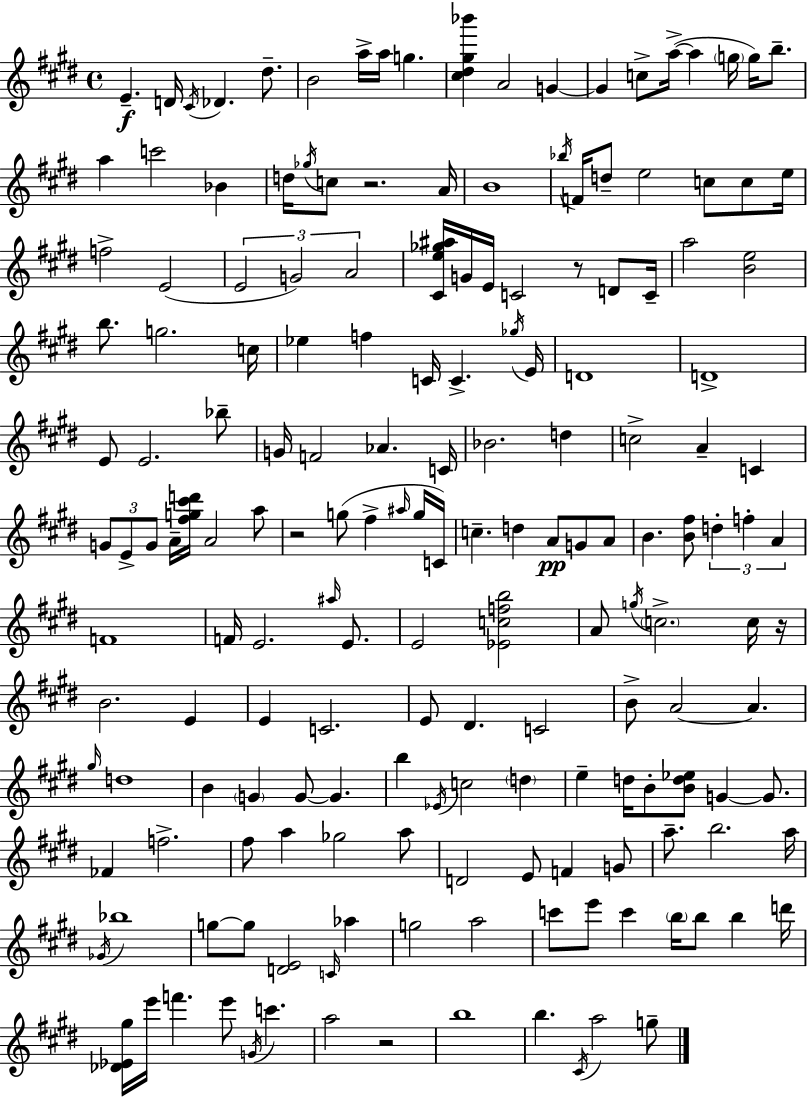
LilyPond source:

{
  \clef treble
  \time 4/4
  \defaultTimeSignature
  \key e \major
  e'4.--\f d'16 \acciaccatura { cis'16 } des'4. dis''8.-- | b'2 a''16-> a''16 g''4. | <cis'' dis'' gis'' bes'''>4 a'2 g'4~ | g'4 c''8-> a''16->~( a''4 \parenthesize g''16 g''16) b''8.-- | \break a''4 c'''2 bes'4 | d''16 \acciaccatura { ges''16 } c''8 r2. a'16 | b'1 | \acciaccatura { bes''16 } f'16 d''8-- e''2 c''8 c''8 e''16 | \break f''2-> e'2( | \tuplet 3/2 { e'2 g'2) a'2 } | <cis' e'' ges'' ais''>16 g'16 e'16 c'2 r8 d'8 c'16-- | a''2 <b' e''>2 | \break b''8. g''2. c''16 | ees''4 f''4 c'16 c'4.-> \acciaccatura { ges''16 } e'16 | d'1 | d'1-> | \break e'8 e'2. bes''8-- | g'16 f'2 aes'4. c'16 | bes'2. d''4 | c''2-> a'4-- c'4 | \break \tuplet 3/2 { g'8 e'8-> g'8 } a'16-- <fis'' g'' cis''' d'''>16 a'2 a''8 | r2 g''8( fis''4-> \grace { ais''16 } g''16 c'16) | c''4.-- d''4 a'8\pp g'8 a'8 | b'4. <b' fis''>8 \tuplet 3/2 { d''4-. f''4-. a'4 } | \break f'1 | f'16 e'2. \grace { ais''16 } e'8. | e'2 <ees' c'' f'' b''>2 | a'8 \acciaccatura { g''16 } \parenthesize c''2.-> c''16 r16 | \break b'2. e'4 | e'4 c'2. | e'8 dis'4. c'2 | b'8-> a'2~ a'4. | \break \grace { gis''16 } d''1 | b'4 \parenthesize g'4 g'8~ g'4. | b''4 \acciaccatura { ees'16 } c''2 \parenthesize d''4 | e''4-- d''16 b'8-. <b' d'' ees''>8 g'4~ g'8. | \break fes'4 f''2.-> | fis''8 a''4 ges''2 a''8 | d'2 e'8 f'4 g'8 | a''8.-- b''2. a''16 | \break \acciaccatura { ges'16 } bes''1 | g''8~ g''8 <d' e'>2 \grace { c'16 } aes''4 | g''2 a''2 | c'''8 e'''8 c'''4 \parenthesize b''16 b''8 b''4 d'''16 | \break <des' ees' gis''>16 e'''16 f'''4. e'''8 \acciaccatura { g'16 } c'''4. | a''2 r2 | b''1 | b''4. \acciaccatura { cis'16 } a''2 g''8-- | \break \bar "|."
}